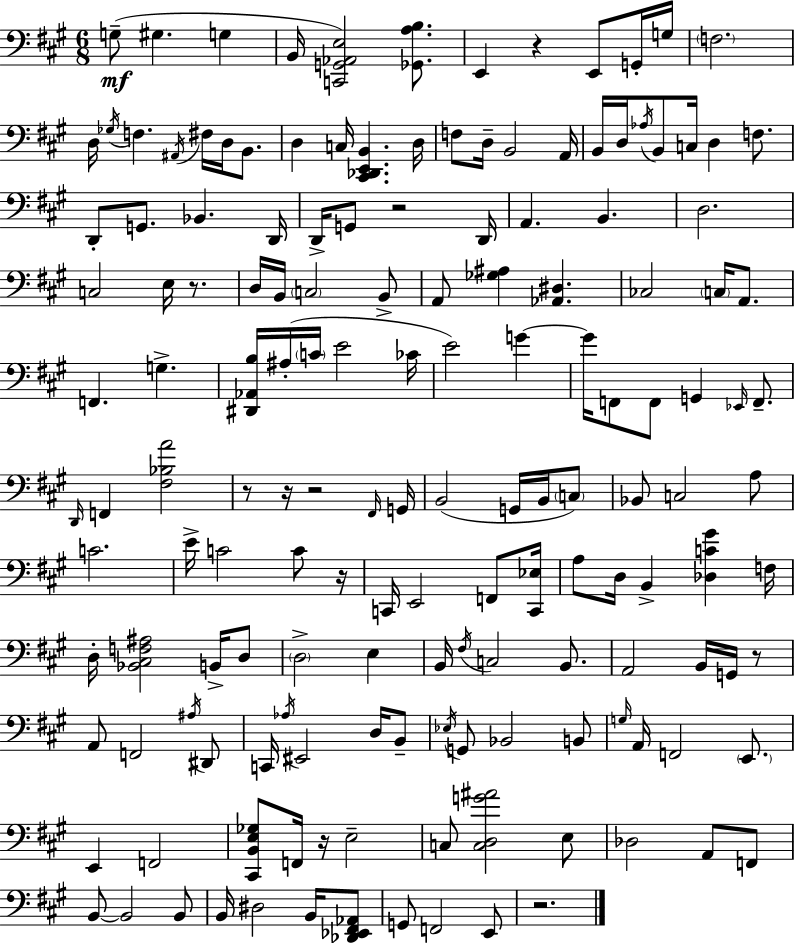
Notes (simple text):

G3/e G#3/q. G3/q B2/s [C2,G2,Ab2,E3]/h [Gb2,A3,B3]/e. E2/q R/q E2/e G2/s G3/s F3/h. D3/s {Gb3/s} F3/q. {A#2/s} F#3/s D3/s B2/e. D3/q C3/s [C#2,Db2,E2,B2]/q. D3/s F3/e D3/s B2/h A2/s B2/s D3/s {Ab3/s} B2/e C3/s D3/q F3/e. D2/e G2/e. Bb2/q. D2/s D2/s G2/e R/h D2/s A2/q. B2/q. D3/h. C3/h E3/s R/e. D3/s B2/s C3/h B2/e A2/e [Gb3,A#3]/q [Ab2,D#3]/q. Cb3/h C3/s A2/e. F2/q. G3/q. [D#2,Ab2,B3]/s A#3/s C4/s E4/h Cb4/s E4/h G4/q G4/s F2/e F2/e G2/q {Eb2/s} F2/e. {D2/s} F2/q [F#3,Bb3,A4]/h R/e R/s R/h {F#2/s} G2/s B2/h G2/s B2/s C3/e Bb2/e C3/h A3/e C4/h. E4/s C4/h C4/e R/s C2/s E2/h F2/e [C2,Eb3]/s A3/e D3/s B2/q [Db3,C4,G#4]/q F3/s D3/s [Bb2,C#3,F3,A#3]/h B2/s D3/e D3/h E3/q B2/s {F#3/s} C3/h B2/e. A2/h B2/s G2/s R/e A2/e F2/h {A#3/s} D#2/e C2/s {Ab3/s} E#2/h D3/s B2/e {Eb3/s} G2/e Bb2/h B2/e {G3/s} A2/s F2/h E2/e. E2/q F2/h [C#2,B2,E3,Gb3]/e F2/s R/s E3/h C3/e [C3,D3,G4,A#4]/h E3/e Db3/h A2/e F2/e B2/e B2/h B2/e B2/s D#3/h B2/s [Db2,Eb2,F#2,Ab2]/e G2/e F2/h E2/e R/h.